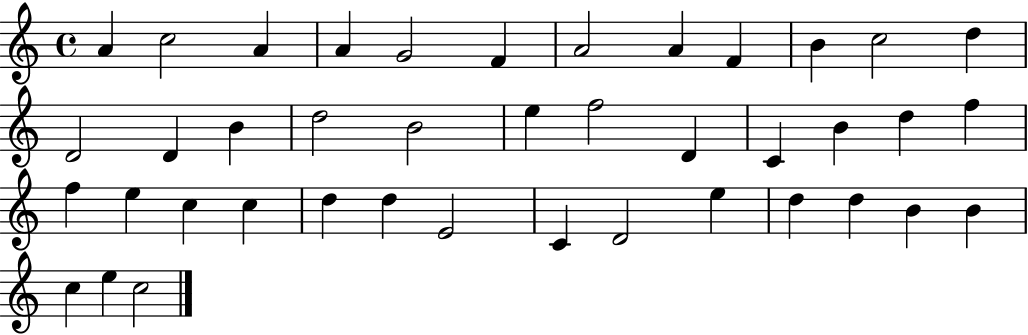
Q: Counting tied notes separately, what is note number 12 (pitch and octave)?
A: D5